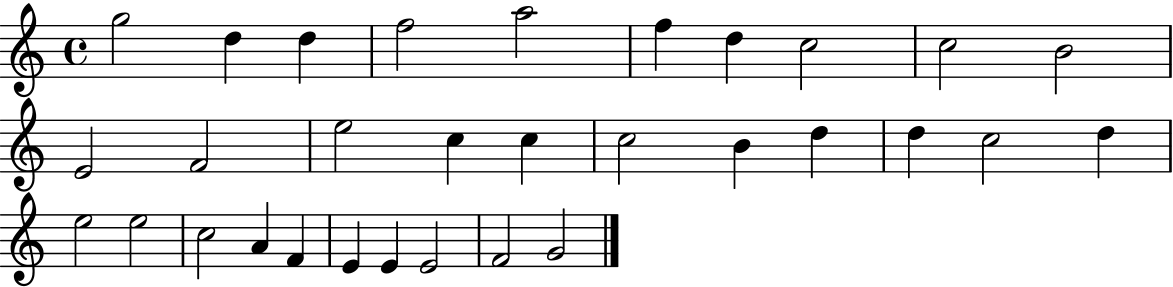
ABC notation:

X:1
T:
M:C
L:1/8
K:C
g4 d2 d2 | f4 a4 | f2 d2 c4 | c4 B4 |
E4 F4 | e4 c2 c2 | c4 B2 d2 | d2 c4 d2 |
e4 e4 | c4 A2 F2 | E2 E2 E4 | F4 G4 |]